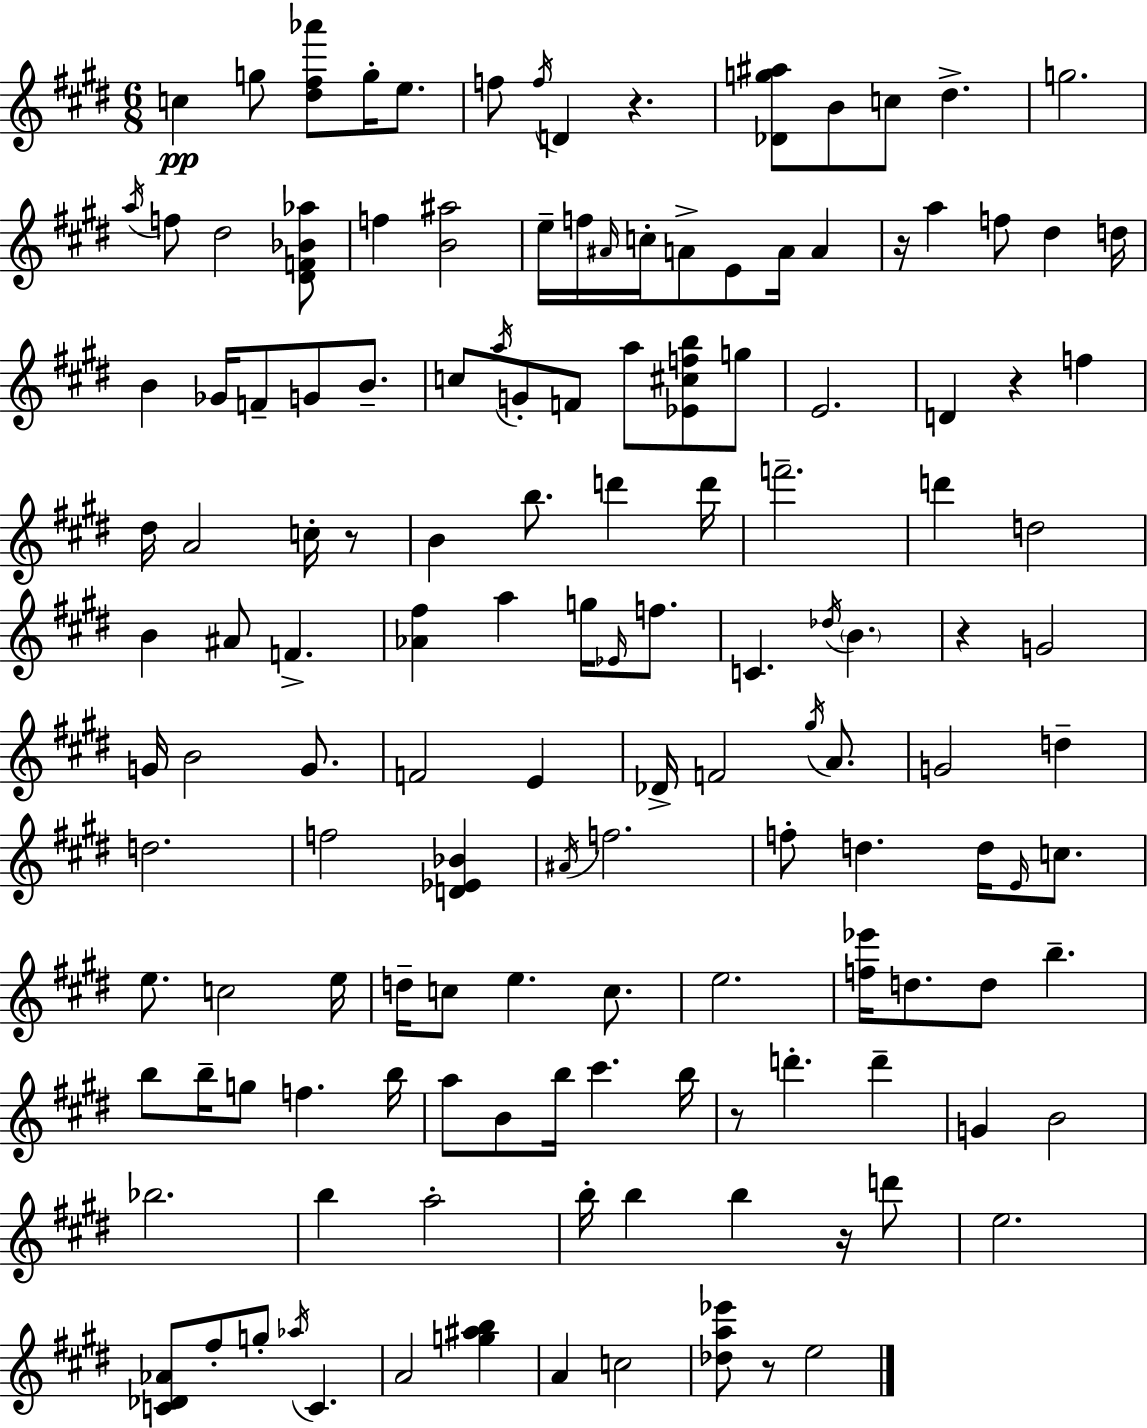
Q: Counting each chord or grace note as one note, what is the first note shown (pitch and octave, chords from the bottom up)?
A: C5